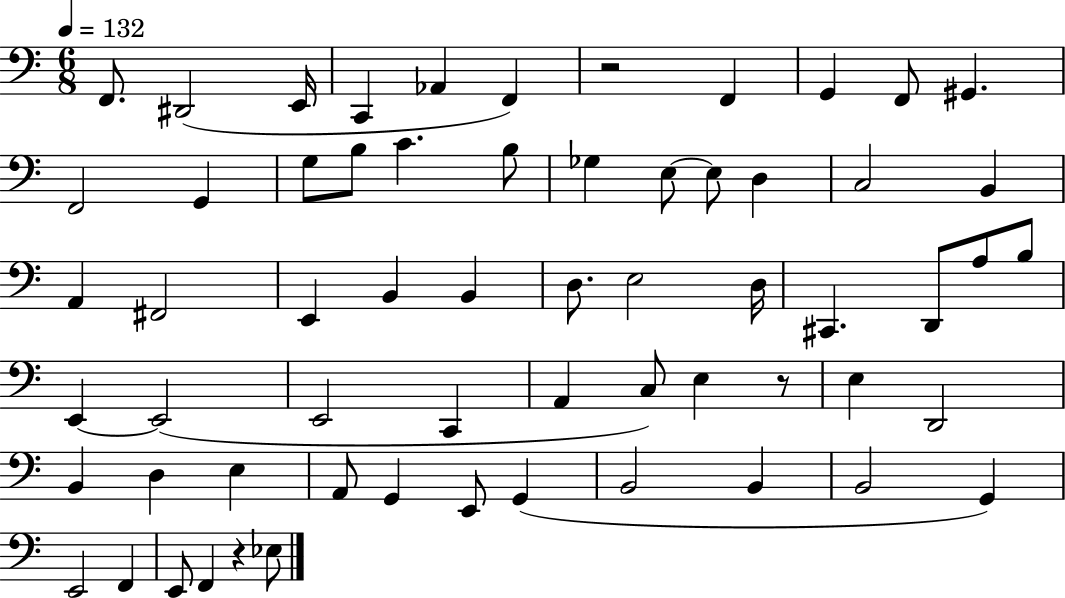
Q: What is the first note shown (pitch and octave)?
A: F2